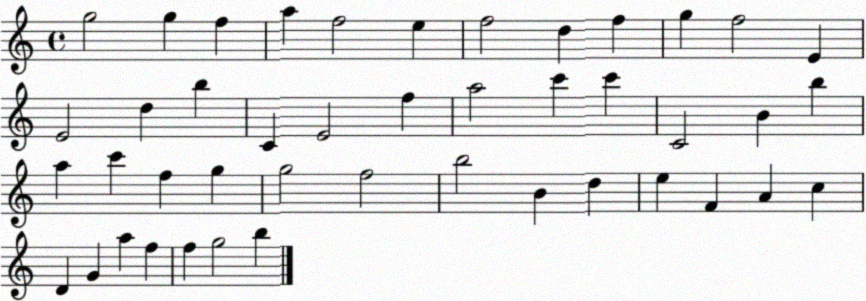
X:1
T:
M:C
L:1/8
K:C
g4 g2 f2 | a2 f4 e2 | f4 d2 f2 | g2 f4 E2 |
E4 d2 b2 | C2 E4 f2 | a4 c'2 c'2 | C4 B2 b2 |
a2 c'2 f2 g2 | g4 f4 | b4 B2 d2 | e2 F2 A2 c2 |
D2 G2 a2 f2 | f2 g4 b2 |]